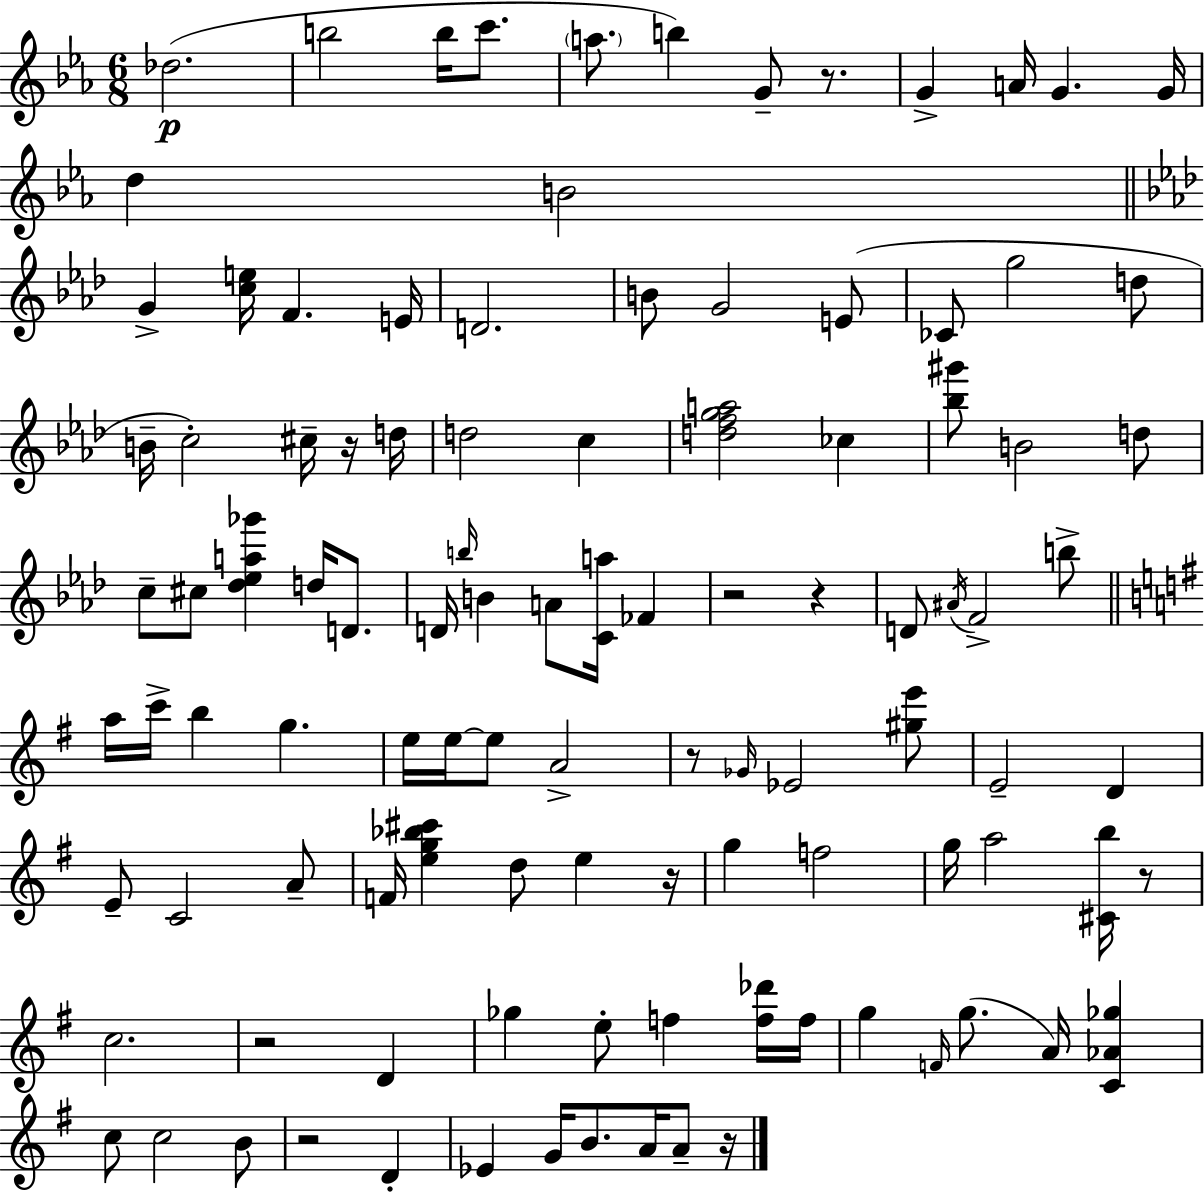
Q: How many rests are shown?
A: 10